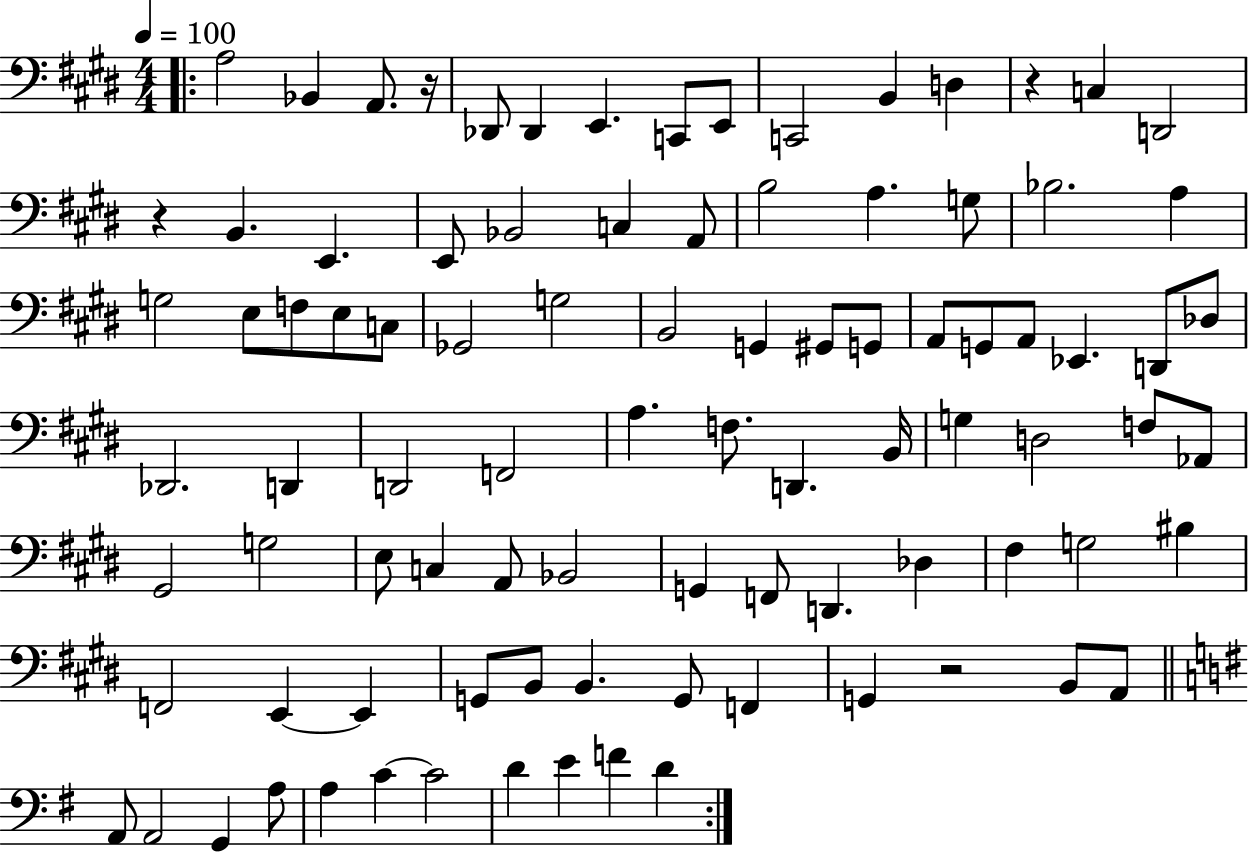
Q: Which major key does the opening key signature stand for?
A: E major